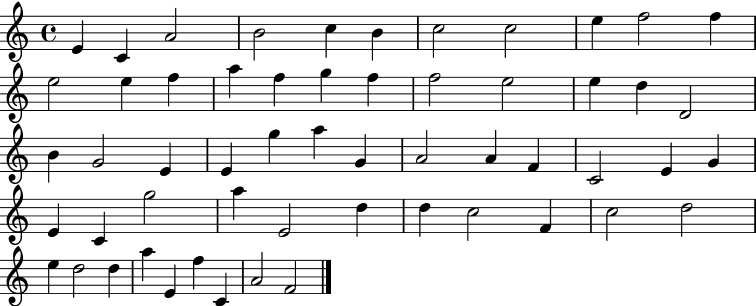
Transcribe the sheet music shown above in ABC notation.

X:1
T:
M:C
L:1/8
K:C
E2 C2 A4 | B4 c2 B2 | c4 c4 | e2 f4 f2 |
e4 e2 f2 | a2 f2 g2 f2 | f4 e4 | e2 d2 D4 |
B2 G4 E2 | E2 g2 a2 G2 | A4 A2 F2 | C4 E2 G2 |
E2 C2 g4 | a2 E4 d2 | d2 c4 F2 | c4 d4 |
e2 d4 d2 | a2 E2 f2 C2 | A4 F4 |]